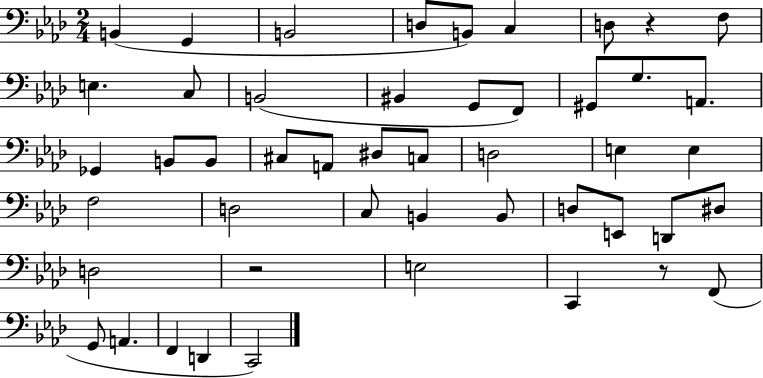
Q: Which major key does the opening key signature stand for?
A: Ab major